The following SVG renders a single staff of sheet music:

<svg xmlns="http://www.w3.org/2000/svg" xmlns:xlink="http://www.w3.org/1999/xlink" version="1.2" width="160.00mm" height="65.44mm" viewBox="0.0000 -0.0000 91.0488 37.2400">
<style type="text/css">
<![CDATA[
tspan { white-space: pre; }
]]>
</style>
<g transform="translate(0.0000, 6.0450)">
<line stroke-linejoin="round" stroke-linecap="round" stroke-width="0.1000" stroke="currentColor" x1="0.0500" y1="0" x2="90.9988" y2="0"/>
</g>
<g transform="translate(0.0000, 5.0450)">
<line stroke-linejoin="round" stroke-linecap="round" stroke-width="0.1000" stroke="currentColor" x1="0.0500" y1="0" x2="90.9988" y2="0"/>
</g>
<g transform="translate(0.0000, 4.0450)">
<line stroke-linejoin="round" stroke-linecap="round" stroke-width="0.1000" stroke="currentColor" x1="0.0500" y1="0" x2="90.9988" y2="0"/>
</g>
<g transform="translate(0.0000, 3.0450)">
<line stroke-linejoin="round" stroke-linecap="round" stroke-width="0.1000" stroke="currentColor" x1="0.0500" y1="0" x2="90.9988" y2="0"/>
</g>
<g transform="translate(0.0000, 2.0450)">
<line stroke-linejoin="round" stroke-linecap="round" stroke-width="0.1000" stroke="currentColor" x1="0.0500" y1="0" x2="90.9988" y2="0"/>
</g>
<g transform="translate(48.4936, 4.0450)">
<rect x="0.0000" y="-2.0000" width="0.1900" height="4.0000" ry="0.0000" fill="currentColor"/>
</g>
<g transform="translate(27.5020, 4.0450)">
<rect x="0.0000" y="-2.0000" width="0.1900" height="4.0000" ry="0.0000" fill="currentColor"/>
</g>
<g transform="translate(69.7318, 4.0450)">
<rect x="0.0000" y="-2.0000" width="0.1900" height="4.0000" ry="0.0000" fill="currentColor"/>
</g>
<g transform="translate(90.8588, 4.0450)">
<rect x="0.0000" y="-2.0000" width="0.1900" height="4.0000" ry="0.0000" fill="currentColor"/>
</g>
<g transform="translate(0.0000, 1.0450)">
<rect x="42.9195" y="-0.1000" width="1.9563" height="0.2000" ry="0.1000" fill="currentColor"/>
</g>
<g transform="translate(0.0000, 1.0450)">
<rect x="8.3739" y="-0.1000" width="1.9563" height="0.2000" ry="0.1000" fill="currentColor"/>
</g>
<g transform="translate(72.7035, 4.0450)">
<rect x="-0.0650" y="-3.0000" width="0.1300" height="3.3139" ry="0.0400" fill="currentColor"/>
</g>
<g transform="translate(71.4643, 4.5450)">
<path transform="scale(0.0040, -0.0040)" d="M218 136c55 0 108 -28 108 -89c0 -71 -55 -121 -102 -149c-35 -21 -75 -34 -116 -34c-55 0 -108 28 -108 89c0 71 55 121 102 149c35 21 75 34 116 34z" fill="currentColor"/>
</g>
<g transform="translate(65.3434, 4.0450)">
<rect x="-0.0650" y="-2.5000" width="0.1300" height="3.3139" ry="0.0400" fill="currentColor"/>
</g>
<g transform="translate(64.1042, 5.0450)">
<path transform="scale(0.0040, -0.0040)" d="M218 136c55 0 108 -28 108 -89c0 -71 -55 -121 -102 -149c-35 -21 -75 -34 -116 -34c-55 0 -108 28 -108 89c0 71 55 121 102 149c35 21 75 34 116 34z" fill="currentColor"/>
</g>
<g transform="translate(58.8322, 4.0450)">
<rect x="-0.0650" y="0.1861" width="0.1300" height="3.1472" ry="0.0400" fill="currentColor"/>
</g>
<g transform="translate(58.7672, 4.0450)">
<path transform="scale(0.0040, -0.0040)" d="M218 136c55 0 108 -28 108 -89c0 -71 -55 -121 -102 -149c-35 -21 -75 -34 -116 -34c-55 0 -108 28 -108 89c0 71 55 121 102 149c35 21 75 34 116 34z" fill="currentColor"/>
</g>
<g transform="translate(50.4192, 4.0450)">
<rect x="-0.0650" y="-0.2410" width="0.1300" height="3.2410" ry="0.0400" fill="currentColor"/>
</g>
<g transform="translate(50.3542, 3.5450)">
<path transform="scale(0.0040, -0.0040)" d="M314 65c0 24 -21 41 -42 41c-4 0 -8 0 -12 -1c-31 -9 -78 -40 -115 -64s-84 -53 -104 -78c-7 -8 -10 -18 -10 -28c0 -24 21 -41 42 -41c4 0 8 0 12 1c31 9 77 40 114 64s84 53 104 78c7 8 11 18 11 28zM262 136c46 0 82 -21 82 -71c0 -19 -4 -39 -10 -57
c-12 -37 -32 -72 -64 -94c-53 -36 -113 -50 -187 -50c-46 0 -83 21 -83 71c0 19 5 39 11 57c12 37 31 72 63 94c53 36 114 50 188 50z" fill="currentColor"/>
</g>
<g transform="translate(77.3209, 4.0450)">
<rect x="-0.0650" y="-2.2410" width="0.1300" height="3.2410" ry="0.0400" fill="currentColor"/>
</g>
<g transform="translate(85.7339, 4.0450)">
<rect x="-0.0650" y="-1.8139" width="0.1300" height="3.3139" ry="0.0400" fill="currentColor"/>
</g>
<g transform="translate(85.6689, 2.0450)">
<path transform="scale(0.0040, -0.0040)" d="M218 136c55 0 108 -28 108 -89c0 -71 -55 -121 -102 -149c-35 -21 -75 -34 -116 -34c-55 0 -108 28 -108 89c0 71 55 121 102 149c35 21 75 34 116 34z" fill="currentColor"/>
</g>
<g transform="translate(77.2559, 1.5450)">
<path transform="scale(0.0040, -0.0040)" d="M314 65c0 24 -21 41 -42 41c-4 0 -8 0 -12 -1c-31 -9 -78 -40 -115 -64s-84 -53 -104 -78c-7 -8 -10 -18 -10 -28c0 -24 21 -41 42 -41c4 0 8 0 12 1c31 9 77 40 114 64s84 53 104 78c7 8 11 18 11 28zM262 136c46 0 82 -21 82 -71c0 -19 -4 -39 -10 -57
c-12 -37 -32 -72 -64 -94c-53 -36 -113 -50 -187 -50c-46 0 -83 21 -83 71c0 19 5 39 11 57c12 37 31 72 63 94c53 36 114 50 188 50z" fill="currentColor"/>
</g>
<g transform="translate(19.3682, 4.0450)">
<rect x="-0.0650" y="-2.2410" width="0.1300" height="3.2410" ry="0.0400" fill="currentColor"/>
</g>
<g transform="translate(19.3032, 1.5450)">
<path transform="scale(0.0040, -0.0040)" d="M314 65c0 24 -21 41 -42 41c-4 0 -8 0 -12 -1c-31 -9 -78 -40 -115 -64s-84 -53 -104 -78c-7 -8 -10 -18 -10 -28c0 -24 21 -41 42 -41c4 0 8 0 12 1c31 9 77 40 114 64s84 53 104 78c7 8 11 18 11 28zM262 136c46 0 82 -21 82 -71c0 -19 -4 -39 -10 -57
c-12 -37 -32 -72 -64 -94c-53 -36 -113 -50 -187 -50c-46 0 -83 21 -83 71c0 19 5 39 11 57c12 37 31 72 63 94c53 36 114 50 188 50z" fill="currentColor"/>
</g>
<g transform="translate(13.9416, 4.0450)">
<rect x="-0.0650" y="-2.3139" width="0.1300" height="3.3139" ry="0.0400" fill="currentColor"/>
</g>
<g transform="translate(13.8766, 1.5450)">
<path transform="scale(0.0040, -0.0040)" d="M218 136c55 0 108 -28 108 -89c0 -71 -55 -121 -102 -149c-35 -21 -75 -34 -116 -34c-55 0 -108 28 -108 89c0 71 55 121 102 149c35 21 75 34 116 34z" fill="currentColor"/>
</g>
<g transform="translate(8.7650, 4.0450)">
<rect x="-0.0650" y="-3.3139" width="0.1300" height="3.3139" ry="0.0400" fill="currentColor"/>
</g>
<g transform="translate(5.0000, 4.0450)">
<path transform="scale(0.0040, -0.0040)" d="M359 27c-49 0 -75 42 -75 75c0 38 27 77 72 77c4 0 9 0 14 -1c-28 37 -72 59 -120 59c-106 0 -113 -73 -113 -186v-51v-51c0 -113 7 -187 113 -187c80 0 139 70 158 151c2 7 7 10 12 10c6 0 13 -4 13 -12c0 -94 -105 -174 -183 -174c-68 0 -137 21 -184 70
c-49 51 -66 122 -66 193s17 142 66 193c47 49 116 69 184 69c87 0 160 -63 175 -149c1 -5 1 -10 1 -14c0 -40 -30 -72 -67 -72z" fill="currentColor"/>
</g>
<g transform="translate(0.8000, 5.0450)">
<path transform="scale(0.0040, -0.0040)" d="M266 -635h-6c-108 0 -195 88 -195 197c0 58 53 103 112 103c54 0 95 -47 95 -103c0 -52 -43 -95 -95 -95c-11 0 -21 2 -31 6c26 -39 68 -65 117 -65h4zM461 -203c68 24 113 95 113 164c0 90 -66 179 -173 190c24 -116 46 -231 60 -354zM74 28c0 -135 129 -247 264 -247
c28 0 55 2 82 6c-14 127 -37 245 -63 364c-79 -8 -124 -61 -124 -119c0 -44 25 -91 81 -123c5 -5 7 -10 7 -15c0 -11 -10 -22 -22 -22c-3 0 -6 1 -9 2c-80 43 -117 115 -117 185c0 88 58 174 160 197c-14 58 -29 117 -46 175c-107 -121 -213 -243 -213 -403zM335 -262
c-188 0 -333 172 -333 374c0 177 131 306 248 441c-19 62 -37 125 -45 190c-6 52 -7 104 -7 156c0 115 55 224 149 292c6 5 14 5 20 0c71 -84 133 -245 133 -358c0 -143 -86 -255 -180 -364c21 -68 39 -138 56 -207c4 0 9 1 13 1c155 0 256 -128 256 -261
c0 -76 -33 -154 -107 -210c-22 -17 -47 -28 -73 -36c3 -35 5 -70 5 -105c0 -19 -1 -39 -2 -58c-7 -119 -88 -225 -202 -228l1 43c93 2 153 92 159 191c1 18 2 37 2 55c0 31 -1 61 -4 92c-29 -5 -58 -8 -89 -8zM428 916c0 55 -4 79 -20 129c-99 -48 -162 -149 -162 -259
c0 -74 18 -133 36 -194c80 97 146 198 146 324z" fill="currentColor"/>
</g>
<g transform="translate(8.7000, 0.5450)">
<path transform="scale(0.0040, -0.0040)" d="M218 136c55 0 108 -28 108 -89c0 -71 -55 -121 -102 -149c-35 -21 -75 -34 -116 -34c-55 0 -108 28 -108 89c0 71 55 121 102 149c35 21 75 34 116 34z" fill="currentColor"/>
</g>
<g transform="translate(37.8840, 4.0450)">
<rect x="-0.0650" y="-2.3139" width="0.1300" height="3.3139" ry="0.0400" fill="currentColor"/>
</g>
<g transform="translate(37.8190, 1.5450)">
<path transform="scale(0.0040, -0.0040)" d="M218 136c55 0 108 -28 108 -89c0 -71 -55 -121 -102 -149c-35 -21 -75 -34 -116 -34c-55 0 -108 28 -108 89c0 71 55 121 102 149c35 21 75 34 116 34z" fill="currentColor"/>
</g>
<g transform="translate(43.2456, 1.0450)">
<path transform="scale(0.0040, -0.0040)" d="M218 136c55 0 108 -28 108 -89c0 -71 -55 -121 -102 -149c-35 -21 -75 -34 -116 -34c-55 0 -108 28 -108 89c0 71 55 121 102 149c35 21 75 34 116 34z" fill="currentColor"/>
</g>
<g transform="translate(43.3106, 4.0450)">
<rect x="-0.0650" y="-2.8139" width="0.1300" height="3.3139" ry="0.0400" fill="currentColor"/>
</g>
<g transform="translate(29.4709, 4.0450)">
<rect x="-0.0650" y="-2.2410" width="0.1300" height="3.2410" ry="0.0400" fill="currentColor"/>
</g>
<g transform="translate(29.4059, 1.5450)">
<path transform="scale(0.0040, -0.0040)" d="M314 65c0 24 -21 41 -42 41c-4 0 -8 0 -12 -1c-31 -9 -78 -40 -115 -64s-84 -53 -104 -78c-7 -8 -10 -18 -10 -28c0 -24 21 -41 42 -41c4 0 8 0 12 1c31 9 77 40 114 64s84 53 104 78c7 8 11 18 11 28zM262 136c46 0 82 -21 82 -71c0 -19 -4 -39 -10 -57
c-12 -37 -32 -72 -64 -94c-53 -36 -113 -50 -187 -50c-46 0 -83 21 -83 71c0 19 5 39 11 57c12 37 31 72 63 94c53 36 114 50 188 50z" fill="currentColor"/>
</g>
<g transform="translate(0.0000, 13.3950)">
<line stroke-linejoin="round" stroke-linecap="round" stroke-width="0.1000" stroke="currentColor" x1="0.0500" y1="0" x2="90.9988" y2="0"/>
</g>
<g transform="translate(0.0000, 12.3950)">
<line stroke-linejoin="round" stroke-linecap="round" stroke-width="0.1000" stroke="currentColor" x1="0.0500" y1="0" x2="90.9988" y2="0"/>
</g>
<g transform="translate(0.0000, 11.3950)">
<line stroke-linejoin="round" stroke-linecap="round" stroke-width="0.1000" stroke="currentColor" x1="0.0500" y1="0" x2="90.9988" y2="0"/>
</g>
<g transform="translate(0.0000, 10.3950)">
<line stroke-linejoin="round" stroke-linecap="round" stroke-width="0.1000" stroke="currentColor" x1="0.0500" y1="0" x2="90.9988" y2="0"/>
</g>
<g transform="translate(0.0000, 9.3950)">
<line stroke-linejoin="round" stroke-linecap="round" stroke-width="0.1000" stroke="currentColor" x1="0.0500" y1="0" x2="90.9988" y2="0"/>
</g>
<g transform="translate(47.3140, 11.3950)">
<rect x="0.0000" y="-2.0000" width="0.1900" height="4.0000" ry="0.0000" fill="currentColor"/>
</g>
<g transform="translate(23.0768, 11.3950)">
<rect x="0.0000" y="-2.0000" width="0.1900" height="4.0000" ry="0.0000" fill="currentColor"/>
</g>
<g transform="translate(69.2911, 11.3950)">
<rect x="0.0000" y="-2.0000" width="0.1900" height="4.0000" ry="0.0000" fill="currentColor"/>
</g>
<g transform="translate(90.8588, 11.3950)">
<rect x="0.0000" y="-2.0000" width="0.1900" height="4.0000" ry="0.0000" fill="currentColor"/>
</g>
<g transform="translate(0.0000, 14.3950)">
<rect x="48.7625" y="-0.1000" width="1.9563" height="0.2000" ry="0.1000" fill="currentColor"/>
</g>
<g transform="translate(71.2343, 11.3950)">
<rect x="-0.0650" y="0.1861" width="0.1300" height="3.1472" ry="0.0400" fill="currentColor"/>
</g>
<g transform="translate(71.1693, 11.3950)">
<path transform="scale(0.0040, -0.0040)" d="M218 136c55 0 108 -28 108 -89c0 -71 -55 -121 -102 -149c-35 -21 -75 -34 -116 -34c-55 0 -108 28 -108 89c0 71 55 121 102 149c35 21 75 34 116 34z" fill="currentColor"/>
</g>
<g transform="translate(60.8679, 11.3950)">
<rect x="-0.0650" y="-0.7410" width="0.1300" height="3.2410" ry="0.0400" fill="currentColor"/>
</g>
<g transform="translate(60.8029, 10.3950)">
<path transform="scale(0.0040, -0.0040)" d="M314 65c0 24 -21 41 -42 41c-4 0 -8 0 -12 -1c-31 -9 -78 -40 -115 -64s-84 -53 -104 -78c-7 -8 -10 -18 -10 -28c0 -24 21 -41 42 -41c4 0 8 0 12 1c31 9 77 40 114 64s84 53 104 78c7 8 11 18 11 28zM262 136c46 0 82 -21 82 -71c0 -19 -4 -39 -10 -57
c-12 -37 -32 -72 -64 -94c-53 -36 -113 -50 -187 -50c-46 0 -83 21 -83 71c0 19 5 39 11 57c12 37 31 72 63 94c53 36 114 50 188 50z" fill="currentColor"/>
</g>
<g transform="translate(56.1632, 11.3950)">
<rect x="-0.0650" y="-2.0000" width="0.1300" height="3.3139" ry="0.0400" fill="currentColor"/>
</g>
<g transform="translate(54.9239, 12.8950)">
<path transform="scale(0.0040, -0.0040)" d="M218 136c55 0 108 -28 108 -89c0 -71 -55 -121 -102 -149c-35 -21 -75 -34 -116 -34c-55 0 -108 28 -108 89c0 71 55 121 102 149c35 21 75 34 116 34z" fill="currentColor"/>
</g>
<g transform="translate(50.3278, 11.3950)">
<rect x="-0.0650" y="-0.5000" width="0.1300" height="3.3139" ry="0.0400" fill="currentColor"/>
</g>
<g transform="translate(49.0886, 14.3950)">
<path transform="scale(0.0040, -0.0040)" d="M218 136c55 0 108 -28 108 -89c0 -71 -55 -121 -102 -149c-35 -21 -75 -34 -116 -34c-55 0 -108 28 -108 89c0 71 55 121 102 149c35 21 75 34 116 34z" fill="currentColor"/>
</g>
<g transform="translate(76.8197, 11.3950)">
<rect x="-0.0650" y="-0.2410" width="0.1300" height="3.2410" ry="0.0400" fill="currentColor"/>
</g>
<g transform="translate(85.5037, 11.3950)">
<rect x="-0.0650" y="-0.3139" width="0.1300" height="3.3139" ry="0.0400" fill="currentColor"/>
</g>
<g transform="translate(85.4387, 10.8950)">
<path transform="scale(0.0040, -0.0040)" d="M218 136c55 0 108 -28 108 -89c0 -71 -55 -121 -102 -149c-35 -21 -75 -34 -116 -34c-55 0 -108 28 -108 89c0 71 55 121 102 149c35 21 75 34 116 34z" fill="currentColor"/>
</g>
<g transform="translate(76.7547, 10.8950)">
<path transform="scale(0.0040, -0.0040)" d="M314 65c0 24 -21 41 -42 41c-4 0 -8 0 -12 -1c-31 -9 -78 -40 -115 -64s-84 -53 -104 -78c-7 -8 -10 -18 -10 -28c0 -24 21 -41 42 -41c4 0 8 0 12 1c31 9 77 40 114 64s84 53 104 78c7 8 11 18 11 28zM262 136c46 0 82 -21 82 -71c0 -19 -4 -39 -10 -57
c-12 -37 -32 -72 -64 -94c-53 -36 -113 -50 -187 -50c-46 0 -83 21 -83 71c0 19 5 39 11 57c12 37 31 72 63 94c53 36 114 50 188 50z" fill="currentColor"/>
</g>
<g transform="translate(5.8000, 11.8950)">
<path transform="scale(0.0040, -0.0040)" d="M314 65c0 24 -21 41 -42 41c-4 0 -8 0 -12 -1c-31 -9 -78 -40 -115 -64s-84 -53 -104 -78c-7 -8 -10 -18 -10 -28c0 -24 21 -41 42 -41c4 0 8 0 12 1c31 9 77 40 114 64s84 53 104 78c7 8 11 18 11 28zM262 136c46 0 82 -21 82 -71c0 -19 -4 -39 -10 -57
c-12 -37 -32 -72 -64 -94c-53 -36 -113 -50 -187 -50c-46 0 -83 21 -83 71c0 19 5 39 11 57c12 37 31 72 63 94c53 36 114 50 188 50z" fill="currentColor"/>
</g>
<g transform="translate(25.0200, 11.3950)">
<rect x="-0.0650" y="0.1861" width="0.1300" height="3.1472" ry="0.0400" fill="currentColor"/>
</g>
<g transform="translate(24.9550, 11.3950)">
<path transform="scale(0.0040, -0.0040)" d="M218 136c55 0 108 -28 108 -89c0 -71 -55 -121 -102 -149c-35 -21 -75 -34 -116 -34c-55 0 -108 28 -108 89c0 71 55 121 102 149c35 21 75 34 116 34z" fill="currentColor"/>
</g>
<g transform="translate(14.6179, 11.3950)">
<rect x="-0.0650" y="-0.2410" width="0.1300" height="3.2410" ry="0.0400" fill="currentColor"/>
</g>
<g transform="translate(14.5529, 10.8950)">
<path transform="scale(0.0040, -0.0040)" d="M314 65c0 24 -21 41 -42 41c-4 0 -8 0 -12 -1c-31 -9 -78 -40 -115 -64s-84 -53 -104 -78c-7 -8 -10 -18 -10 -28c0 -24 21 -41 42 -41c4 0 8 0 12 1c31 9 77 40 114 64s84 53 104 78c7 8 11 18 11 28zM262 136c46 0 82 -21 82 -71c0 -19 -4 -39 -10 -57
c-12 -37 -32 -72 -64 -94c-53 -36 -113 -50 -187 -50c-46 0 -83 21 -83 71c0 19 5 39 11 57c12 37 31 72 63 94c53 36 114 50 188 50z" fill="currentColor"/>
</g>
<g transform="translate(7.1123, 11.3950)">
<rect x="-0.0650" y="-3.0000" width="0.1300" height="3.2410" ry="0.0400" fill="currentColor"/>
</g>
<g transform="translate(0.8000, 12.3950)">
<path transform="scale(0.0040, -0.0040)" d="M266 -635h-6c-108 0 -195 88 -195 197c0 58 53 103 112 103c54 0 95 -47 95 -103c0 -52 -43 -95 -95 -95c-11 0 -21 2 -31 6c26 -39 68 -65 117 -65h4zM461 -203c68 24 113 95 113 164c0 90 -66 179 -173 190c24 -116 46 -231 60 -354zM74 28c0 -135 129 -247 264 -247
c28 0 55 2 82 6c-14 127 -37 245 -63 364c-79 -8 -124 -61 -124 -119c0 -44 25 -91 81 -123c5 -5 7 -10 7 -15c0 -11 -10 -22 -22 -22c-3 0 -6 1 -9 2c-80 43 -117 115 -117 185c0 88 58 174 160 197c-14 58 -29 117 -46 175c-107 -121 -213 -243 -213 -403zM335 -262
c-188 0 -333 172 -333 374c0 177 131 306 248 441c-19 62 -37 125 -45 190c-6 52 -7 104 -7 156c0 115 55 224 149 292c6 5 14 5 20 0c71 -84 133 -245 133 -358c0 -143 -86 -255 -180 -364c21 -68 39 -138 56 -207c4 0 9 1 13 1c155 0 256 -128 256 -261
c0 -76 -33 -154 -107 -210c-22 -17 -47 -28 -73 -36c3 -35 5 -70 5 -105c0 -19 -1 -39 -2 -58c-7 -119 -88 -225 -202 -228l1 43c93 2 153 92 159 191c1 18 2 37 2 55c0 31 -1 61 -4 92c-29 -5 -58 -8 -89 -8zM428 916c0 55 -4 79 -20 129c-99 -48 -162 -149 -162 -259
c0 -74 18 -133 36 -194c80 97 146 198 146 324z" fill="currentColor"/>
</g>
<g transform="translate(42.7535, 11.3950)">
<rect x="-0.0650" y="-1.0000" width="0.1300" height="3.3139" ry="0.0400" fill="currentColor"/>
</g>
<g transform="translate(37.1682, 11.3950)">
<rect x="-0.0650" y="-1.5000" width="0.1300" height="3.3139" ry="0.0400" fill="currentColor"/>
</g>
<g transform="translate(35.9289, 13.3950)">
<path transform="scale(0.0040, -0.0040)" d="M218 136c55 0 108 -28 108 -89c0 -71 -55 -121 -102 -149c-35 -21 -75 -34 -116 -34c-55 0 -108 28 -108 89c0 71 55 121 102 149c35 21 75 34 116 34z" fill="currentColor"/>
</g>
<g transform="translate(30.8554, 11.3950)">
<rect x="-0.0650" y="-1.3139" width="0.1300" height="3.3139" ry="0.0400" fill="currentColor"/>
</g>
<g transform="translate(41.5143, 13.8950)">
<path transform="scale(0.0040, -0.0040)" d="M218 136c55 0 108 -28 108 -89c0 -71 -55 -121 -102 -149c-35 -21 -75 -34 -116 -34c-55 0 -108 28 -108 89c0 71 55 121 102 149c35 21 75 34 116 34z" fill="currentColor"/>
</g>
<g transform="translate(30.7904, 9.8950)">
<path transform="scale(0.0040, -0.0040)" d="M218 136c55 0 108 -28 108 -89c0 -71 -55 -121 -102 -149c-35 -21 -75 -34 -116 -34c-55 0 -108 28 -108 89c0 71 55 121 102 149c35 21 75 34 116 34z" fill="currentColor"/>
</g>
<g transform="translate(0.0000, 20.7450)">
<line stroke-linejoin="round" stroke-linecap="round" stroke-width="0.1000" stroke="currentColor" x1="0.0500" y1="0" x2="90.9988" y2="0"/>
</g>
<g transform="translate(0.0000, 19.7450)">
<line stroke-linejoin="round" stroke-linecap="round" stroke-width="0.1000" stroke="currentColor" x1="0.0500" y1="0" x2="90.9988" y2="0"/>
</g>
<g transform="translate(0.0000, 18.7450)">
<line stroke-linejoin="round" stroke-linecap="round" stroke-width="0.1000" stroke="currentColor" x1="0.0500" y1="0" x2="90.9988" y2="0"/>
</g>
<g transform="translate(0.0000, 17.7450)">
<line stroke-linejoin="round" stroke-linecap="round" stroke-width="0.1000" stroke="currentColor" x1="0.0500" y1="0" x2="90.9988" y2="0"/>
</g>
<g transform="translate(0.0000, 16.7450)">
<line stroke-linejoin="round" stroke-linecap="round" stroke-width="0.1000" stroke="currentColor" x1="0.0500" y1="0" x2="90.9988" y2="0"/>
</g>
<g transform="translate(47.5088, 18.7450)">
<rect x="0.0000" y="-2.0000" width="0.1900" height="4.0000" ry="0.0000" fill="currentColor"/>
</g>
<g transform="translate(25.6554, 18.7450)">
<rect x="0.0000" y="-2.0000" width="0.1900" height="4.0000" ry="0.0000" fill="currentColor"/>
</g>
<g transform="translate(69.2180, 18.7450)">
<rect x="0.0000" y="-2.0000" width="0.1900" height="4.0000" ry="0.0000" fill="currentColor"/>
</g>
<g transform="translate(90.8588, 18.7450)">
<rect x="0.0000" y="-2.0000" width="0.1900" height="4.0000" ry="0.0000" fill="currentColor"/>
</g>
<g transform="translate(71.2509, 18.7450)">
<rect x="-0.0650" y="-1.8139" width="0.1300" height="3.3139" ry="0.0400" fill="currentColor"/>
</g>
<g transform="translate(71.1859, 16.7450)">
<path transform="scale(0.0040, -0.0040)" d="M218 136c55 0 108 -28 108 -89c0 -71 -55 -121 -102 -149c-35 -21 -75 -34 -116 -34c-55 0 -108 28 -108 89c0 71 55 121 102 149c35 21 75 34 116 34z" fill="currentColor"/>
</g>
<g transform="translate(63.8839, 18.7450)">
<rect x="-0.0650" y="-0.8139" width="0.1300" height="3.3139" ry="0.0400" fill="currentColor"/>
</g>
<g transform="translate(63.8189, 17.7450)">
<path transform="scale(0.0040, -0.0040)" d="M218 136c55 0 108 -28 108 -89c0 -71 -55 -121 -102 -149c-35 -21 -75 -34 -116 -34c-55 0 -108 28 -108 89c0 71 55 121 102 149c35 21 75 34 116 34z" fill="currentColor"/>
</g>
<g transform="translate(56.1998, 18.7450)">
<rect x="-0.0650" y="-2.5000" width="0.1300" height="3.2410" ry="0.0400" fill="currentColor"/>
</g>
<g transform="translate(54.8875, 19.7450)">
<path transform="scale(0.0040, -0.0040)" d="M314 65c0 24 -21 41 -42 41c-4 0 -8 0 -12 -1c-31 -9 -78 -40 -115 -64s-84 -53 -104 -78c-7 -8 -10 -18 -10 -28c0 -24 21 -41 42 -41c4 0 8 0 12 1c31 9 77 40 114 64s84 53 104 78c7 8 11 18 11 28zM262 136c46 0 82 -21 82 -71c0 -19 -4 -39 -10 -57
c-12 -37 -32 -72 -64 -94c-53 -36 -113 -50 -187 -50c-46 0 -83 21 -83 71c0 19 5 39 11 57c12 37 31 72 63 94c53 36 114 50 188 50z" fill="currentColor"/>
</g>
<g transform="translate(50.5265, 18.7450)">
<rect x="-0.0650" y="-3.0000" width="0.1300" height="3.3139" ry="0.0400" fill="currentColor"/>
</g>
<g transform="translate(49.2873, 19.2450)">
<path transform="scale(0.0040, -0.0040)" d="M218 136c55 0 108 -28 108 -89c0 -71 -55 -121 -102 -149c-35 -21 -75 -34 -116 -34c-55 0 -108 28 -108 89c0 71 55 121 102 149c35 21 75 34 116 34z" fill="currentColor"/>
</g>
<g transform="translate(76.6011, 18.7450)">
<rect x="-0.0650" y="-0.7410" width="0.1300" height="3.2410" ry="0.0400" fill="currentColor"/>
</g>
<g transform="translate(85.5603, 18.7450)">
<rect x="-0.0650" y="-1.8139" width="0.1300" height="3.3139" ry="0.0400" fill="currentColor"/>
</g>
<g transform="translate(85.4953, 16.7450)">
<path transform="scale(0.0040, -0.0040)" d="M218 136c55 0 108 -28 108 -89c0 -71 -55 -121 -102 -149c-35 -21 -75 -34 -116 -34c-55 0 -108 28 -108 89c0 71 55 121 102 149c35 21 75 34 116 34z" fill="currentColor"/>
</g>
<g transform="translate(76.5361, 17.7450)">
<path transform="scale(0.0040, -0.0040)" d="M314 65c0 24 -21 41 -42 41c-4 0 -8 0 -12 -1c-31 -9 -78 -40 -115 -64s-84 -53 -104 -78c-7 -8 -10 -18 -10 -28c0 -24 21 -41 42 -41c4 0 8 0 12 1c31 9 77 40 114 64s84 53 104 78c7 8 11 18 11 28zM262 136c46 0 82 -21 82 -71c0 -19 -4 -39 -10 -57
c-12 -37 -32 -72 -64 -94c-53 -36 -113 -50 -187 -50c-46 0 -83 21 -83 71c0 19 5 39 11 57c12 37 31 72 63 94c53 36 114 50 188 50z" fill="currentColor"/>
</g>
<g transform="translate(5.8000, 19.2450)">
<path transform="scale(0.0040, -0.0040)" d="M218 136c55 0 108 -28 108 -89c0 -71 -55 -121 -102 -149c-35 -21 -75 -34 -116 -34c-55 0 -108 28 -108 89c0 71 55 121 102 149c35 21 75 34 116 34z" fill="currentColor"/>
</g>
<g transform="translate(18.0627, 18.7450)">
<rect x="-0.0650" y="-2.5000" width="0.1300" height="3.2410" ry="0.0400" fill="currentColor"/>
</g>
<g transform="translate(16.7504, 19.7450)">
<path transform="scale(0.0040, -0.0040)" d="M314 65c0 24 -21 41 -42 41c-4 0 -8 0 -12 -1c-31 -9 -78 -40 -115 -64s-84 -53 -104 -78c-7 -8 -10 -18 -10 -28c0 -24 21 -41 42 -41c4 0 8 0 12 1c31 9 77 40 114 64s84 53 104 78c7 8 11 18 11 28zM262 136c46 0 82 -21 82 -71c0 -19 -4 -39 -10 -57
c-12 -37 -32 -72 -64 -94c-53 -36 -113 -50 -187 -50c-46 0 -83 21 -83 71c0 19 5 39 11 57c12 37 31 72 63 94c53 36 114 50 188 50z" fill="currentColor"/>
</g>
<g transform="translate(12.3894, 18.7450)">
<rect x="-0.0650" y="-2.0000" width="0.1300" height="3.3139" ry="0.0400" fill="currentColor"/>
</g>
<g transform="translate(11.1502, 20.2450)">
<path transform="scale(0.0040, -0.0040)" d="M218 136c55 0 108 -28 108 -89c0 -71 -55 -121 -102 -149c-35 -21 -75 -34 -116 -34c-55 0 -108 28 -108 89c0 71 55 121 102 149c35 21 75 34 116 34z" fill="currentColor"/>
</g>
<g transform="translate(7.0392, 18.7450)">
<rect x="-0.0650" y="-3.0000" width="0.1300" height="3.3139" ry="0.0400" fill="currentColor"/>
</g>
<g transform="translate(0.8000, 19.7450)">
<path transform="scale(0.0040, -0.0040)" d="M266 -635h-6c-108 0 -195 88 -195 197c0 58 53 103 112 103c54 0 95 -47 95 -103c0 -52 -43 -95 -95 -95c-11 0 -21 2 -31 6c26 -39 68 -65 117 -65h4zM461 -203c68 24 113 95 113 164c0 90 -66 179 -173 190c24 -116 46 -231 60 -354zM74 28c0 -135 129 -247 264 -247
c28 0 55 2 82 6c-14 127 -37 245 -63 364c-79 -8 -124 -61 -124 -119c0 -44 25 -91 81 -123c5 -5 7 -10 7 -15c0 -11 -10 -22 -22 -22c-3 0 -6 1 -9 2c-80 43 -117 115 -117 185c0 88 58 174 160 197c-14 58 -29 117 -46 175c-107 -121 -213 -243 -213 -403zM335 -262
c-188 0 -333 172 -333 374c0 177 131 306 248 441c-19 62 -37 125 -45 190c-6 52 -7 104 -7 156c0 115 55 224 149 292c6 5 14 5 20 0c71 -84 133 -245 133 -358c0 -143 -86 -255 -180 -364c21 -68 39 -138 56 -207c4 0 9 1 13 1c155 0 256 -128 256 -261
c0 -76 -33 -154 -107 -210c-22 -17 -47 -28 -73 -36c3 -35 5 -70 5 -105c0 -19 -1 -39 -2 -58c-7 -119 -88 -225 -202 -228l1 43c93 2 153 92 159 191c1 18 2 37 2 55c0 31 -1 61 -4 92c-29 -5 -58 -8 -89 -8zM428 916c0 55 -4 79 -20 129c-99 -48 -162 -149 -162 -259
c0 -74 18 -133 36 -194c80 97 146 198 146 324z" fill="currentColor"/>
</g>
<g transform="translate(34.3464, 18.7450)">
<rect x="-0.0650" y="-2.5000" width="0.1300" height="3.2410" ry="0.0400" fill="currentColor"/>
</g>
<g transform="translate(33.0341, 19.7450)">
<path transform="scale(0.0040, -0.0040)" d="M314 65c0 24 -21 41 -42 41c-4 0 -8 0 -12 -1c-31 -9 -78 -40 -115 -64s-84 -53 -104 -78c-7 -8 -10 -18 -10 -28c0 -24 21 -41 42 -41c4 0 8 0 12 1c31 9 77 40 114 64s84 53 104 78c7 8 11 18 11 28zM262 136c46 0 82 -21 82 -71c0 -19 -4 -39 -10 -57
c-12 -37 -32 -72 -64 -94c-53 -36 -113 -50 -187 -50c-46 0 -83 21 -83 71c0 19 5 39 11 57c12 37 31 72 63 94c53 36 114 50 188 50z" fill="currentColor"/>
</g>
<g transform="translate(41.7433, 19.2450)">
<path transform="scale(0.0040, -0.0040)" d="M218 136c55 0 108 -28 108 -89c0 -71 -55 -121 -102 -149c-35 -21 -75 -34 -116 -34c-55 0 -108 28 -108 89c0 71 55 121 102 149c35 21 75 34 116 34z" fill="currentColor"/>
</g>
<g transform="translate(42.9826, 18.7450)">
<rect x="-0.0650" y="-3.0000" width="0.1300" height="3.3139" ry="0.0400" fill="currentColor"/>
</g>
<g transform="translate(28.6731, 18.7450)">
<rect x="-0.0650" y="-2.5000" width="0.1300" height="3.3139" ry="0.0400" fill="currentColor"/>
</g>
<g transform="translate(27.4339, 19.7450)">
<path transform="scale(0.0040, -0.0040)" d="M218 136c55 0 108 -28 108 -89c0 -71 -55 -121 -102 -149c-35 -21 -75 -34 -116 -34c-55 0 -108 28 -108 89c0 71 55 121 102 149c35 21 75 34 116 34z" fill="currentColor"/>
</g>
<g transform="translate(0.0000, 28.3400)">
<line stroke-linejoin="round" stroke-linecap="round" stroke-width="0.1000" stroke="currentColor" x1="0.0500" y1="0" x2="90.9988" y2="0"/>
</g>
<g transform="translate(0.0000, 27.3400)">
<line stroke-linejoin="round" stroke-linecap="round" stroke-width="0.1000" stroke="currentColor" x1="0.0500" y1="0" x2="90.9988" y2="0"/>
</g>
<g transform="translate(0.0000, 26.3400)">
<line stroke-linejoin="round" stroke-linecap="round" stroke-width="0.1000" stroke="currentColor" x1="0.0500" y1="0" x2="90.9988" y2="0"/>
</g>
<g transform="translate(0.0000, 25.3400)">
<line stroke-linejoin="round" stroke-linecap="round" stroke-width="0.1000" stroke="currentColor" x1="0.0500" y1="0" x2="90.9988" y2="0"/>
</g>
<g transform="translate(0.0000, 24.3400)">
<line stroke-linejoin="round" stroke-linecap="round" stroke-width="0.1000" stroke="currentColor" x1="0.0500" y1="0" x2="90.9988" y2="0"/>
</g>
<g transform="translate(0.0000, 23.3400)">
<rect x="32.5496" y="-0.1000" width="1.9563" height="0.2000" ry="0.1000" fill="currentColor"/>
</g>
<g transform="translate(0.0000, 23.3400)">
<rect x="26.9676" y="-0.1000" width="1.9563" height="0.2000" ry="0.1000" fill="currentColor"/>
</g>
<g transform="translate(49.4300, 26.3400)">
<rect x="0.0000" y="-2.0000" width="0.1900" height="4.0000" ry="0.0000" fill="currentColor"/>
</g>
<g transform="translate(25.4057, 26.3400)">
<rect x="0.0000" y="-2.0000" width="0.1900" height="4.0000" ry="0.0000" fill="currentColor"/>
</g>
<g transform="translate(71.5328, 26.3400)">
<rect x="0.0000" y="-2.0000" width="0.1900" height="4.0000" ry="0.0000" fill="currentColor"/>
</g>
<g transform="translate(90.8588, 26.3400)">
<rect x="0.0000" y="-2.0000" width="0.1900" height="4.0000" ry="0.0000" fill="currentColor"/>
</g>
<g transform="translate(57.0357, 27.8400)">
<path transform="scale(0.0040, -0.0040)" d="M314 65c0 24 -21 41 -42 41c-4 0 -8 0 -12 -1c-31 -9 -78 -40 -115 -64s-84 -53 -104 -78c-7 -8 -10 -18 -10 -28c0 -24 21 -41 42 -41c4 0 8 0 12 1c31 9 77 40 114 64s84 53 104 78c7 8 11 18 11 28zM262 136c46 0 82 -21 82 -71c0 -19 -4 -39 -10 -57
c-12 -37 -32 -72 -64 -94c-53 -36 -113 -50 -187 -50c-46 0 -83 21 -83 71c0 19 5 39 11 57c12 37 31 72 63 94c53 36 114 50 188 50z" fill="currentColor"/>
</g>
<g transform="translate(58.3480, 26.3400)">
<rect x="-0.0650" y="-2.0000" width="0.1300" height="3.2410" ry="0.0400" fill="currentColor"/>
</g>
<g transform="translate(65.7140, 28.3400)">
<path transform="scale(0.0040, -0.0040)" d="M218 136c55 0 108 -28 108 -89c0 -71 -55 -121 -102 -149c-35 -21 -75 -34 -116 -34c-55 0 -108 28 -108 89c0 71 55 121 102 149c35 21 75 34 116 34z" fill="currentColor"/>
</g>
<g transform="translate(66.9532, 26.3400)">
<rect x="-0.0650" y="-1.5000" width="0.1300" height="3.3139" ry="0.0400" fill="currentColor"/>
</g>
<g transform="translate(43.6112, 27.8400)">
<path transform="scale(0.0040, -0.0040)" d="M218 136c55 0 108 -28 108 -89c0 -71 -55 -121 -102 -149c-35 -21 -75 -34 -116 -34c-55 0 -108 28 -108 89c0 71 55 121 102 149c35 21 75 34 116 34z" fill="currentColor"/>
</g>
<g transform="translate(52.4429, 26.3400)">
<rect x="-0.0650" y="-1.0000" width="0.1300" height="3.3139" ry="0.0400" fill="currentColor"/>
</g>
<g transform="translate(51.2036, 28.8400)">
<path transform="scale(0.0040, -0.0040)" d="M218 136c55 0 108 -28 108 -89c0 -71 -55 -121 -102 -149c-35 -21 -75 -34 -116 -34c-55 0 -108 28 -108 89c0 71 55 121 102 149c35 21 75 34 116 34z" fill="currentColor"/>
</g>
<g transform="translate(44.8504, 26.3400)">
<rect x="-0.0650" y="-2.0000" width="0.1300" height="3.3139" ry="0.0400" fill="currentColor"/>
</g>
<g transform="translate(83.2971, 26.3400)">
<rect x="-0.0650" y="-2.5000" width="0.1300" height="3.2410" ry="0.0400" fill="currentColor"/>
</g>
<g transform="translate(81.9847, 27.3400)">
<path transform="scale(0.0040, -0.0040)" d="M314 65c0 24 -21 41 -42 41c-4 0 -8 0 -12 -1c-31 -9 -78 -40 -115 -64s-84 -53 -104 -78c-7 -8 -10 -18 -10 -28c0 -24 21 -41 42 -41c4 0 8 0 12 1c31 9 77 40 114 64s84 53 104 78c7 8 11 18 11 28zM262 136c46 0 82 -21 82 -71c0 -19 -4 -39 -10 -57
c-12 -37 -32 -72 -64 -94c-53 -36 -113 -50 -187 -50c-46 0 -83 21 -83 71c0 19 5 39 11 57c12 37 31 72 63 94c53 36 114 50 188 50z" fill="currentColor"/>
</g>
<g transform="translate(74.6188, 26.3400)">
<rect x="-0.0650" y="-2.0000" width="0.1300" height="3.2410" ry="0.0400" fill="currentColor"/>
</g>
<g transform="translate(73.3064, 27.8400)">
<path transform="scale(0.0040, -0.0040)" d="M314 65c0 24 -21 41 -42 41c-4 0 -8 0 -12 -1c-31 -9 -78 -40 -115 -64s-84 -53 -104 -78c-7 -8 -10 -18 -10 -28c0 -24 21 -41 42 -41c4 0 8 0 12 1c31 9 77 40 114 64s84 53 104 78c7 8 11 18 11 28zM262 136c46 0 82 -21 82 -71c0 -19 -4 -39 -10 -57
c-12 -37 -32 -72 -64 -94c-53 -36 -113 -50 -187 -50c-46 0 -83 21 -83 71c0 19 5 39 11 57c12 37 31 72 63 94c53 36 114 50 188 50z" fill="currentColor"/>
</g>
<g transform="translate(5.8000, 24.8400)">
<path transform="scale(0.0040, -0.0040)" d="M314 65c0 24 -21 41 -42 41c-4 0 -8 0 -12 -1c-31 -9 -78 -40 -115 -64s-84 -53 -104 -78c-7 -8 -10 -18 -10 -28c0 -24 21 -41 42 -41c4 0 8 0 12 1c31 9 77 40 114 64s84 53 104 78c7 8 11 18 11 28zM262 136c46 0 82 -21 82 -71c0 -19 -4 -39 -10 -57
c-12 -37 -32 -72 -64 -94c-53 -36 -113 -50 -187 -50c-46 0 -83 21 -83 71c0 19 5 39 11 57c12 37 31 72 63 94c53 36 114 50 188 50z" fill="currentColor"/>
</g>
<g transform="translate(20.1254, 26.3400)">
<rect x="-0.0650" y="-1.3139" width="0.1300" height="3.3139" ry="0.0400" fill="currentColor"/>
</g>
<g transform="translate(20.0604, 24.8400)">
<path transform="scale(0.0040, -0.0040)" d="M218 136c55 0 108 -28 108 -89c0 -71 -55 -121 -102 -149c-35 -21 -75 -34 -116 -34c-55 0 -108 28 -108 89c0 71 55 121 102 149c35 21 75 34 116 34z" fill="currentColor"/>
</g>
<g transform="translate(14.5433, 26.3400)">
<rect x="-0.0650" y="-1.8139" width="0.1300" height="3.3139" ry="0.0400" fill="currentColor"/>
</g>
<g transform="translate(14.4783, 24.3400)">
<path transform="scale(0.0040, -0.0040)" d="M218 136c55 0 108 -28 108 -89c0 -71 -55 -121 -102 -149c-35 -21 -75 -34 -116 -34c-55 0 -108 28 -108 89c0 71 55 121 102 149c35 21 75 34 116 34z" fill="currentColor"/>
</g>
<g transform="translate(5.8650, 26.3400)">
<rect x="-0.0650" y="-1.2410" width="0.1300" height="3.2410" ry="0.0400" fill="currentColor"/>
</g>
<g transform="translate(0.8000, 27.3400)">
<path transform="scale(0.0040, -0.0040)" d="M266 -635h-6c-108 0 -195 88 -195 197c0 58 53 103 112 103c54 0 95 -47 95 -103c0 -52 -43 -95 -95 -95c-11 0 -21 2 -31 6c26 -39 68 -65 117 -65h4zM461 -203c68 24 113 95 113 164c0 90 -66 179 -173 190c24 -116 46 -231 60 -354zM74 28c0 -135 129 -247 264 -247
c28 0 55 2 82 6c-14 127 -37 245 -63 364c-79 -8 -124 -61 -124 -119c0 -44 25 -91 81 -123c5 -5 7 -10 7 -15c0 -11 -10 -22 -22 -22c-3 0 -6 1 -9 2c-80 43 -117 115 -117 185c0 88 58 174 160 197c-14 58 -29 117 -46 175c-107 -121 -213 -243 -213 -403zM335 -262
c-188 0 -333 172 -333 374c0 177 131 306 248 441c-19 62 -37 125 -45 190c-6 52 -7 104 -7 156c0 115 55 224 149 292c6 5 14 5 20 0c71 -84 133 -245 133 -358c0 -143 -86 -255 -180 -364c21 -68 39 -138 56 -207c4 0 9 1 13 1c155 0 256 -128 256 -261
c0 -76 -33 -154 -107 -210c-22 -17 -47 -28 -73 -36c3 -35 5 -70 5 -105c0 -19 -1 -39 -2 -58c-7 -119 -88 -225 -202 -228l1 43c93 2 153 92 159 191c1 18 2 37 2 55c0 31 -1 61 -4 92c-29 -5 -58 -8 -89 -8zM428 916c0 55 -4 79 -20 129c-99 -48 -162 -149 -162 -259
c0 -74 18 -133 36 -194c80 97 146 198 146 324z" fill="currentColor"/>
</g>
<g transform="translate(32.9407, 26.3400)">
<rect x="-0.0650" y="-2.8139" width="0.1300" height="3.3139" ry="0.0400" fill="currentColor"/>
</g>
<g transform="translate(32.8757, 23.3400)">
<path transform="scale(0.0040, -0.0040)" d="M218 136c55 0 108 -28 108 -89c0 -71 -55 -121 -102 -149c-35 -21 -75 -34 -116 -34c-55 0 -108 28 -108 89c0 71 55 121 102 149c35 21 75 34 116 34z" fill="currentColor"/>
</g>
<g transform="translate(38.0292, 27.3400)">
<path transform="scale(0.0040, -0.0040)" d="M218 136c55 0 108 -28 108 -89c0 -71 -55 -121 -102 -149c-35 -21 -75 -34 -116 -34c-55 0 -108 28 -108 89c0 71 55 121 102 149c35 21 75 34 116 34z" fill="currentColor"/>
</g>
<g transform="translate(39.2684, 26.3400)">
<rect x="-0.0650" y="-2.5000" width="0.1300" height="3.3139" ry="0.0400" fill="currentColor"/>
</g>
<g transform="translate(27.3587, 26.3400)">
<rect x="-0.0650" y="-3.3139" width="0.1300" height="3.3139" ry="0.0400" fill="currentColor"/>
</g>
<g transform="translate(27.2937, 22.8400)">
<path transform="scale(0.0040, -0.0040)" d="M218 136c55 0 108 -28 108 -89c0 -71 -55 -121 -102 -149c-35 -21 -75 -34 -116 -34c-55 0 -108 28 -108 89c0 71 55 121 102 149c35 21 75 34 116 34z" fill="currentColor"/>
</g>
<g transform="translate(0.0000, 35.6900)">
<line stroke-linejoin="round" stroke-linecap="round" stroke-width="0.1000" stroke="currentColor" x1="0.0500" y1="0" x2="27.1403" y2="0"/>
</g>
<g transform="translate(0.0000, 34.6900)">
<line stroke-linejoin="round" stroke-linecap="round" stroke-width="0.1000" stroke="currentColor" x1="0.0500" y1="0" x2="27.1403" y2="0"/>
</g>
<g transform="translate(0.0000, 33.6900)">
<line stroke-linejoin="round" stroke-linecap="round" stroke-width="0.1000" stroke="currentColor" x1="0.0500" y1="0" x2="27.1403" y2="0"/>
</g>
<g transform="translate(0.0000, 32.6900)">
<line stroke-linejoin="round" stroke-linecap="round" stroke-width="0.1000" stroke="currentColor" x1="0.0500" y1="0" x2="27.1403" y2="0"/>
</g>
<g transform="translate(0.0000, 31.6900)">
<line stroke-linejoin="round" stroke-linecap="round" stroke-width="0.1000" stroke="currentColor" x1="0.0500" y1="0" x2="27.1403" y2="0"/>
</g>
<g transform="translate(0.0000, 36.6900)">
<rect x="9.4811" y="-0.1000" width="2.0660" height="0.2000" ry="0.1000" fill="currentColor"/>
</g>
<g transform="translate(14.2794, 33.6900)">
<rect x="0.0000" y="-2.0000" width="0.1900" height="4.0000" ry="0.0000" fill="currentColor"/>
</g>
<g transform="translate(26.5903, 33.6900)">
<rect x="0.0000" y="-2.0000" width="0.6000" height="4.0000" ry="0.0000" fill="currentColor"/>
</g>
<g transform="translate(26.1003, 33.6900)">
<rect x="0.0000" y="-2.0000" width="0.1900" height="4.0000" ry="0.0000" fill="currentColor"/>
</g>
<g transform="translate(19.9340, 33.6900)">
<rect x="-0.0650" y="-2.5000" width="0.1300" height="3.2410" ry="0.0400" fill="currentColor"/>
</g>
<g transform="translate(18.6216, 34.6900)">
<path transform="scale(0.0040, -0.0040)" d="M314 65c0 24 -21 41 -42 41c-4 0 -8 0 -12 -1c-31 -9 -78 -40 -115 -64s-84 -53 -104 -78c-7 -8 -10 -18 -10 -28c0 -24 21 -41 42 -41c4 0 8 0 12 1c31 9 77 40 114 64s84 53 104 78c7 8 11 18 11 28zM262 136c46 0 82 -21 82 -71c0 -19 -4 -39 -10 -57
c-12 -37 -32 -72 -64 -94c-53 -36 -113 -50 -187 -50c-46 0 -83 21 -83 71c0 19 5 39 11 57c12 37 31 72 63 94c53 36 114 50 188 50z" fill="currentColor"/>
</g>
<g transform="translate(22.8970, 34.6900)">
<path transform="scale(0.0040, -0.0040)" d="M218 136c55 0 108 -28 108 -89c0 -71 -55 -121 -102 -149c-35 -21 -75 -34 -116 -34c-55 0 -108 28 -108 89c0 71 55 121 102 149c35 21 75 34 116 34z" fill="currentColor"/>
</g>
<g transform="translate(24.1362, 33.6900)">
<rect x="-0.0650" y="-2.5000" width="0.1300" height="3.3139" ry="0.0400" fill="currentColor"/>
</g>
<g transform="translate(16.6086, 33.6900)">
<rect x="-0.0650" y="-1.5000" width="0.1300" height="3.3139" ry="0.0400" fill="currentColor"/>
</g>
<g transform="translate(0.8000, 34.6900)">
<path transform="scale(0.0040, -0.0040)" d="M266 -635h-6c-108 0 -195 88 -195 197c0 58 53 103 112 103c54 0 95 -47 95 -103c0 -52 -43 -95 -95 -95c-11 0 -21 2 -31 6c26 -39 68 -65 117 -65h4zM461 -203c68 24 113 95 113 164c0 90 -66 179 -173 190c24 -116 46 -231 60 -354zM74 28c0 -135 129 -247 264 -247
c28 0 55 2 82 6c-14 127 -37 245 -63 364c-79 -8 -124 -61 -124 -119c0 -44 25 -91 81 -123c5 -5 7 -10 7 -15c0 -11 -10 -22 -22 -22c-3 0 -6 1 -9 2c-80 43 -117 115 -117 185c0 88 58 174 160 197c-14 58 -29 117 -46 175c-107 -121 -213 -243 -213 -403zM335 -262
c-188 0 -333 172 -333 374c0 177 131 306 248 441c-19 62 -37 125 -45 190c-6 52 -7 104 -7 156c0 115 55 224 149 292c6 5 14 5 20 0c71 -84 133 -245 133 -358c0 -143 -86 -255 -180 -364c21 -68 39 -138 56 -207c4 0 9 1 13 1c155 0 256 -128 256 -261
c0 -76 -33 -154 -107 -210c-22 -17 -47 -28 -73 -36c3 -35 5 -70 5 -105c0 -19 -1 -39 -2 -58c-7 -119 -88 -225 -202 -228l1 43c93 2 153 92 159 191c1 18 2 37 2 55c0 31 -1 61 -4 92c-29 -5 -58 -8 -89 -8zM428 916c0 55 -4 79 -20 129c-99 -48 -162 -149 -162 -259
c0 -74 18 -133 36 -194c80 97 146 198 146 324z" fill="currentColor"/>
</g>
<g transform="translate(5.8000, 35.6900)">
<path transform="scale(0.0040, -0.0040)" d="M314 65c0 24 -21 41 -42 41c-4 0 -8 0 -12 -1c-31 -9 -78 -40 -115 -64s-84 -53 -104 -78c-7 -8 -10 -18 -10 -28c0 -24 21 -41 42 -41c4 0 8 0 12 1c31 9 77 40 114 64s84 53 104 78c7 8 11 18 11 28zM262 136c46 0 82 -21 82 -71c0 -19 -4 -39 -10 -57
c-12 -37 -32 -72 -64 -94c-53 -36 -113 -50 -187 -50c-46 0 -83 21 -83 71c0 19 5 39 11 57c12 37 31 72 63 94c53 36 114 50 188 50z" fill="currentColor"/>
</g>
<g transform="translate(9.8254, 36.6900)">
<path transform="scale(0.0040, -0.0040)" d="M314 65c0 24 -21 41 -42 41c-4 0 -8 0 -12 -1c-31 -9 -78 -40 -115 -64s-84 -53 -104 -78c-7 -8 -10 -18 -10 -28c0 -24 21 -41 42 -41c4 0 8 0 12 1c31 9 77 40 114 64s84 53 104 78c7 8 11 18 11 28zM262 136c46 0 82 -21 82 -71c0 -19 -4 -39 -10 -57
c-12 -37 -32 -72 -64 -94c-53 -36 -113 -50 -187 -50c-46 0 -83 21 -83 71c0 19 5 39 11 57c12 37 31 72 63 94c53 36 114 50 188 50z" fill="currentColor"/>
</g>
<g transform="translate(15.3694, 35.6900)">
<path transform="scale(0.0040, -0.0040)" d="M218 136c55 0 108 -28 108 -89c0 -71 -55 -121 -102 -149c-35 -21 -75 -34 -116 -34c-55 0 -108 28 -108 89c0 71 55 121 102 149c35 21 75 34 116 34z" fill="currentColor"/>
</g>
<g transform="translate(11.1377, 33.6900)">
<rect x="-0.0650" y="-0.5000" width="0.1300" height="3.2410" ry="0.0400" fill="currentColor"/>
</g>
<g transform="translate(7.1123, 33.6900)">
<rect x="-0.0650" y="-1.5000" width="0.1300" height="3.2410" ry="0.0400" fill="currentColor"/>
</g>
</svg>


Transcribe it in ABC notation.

X:1
T:
M:C
L:1/8
K:C
b2 g2 g4 | g4 g2 a2 | c4 B2 G2 | A2 g4 f2 |
A4 c4 | B2 e2 E2 D2 | C2 F2 d4 | B2 c4 c2 |
A2 F2 G4 | G2 G4 A2 | A2 G4 d2 | f2 d4 f2 |
e4 f2 e2 | b2 a2 G2 F2 | D2 F4 E2 | F4 G4 |
E4 C4 | E2 G4 G2 |]